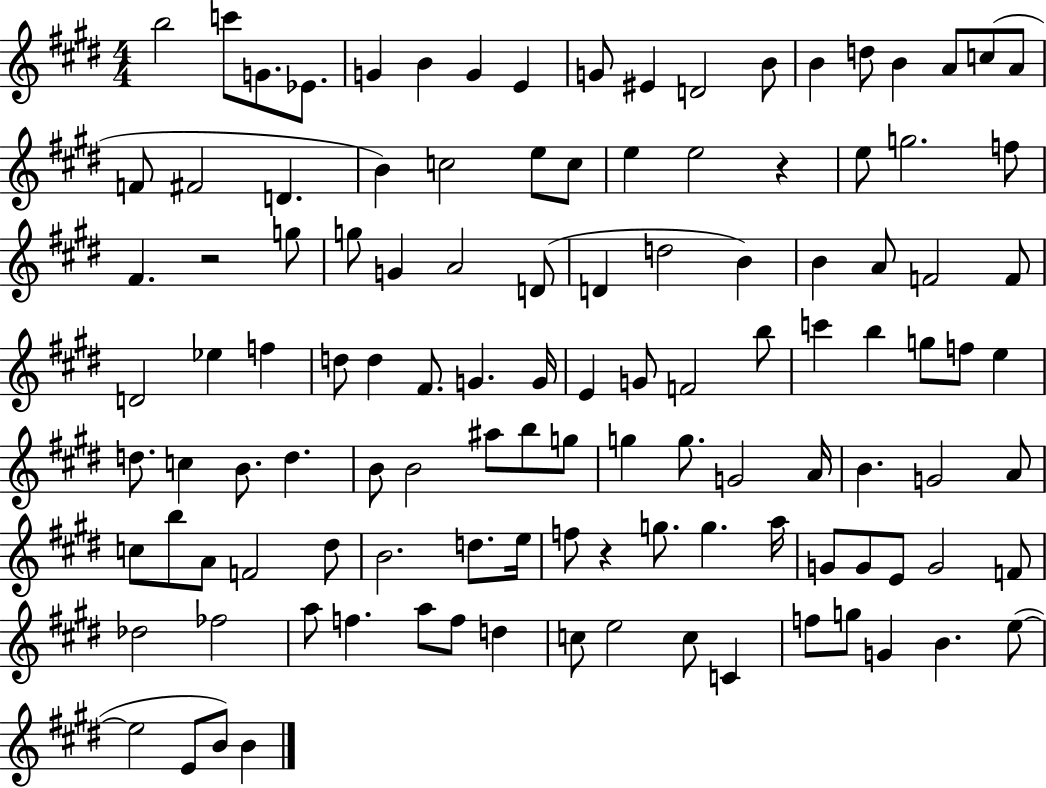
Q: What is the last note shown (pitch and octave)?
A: B4